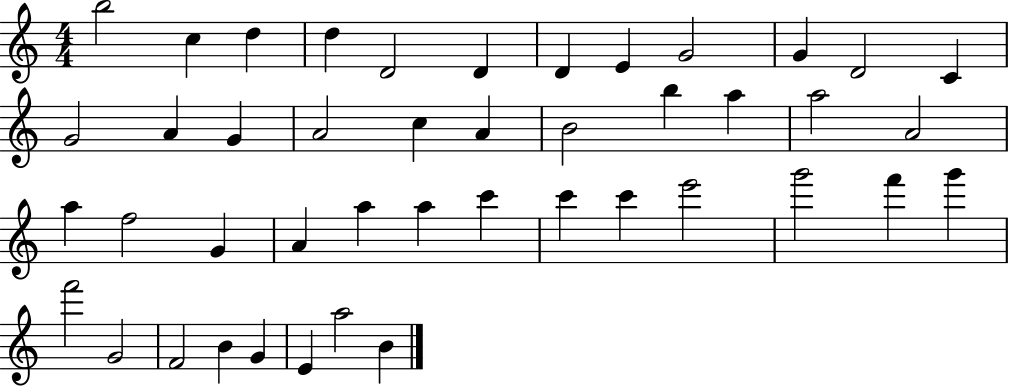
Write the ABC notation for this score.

X:1
T:
M:4/4
L:1/8
K:C
b4 c2 d2 | d2 D4 D2 | D2 E2 G4 | G2 D4 C2 |
G4 A2 G2 | A4 c2 A2 | B4 b2 a2 | a4 A4 |
a2 f4 G2 | A2 a2 a2 c'2 | c'2 c'2 e'4 | g'4 f'2 g'2 |
f'4 G4 | F4 B2 G2 | E2 a4 B2 |]